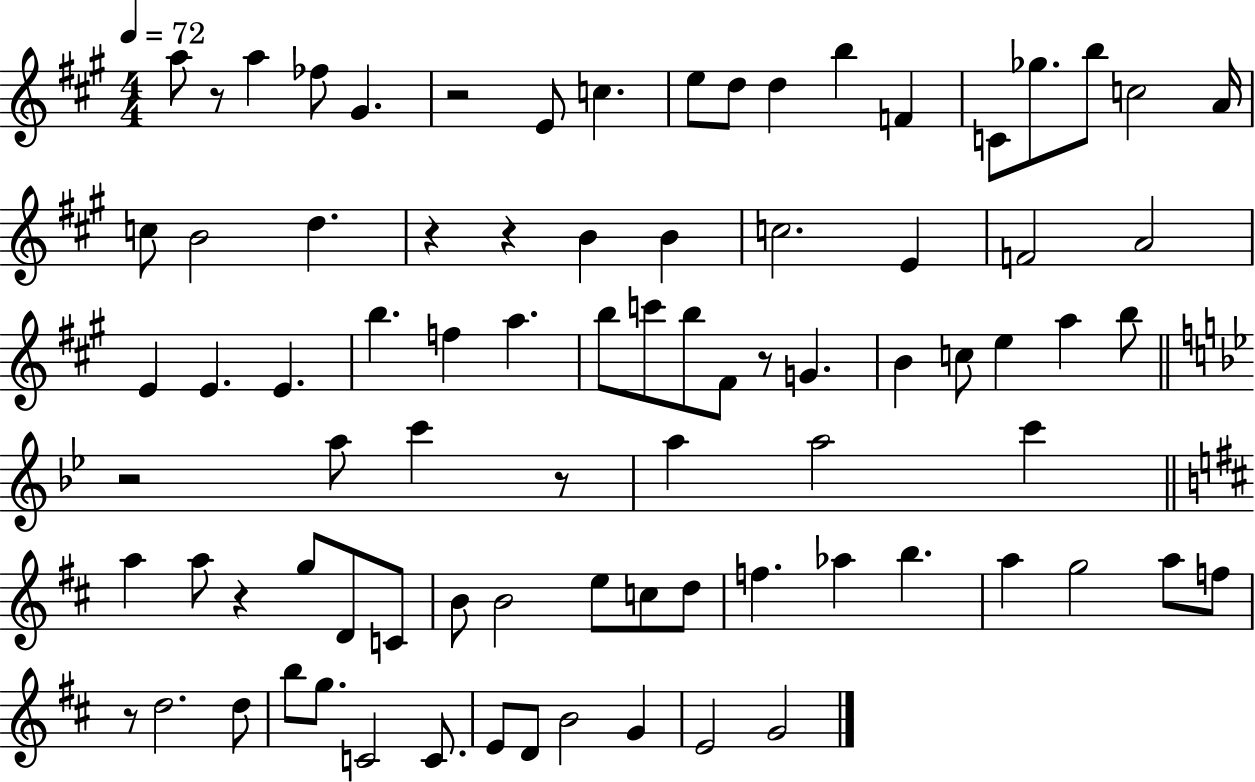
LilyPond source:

{
  \clef treble
  \numericTimeSignature
  \time 4/4
  \key a \major
  \tempo 4 = 72
  a''8 r8 a''4 fes''8 gis'4. | r2 e'8 c''4. | e''8 d''8 d''4 b''4 f'4 | c'8 ges''8. b''8 c''2 a'16 | \break c''8 b'2 d''4. | r4 r4 b'4 b'4 | c''2. e'4 | f'2 a'2 | \break e'4 e'4. e'4. | b''4. f''4 a''4. | b''8 c'''8 b''8 fis'8 r8 g'4. | b'4 c''8 e''4 a''4 b''8 | \break \bar "||" \break \key g \minor r2 a''8 c'''4 r8 | a''4 a''2 c'''4 | \bar "||" \break \key d \major a''4 a''8 r4 g''8 d'8 c'8 | b'8 b'2 e''8 c''8 d''8 | f''4. aes''4 b''4. | a''4 g''2 a''8 f''8 | \break r8 d''2. d''8 | b''8 g''8. c'2 c'8. | e'8 d'8 b'2 g'4 | e'2 g'2 | \break \bar "|."
}